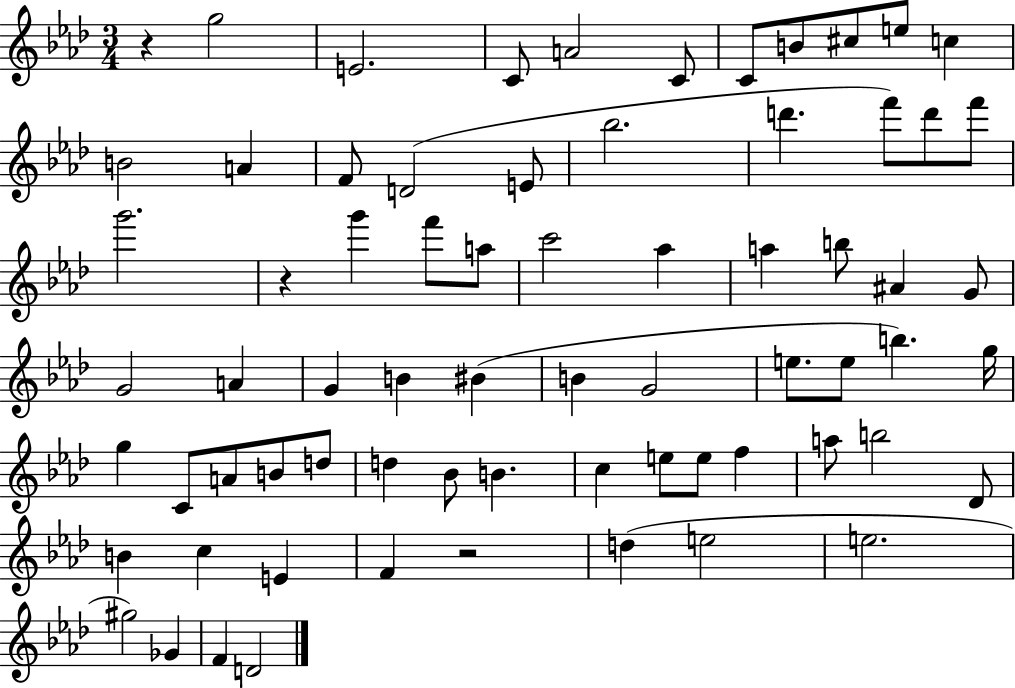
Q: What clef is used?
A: treble